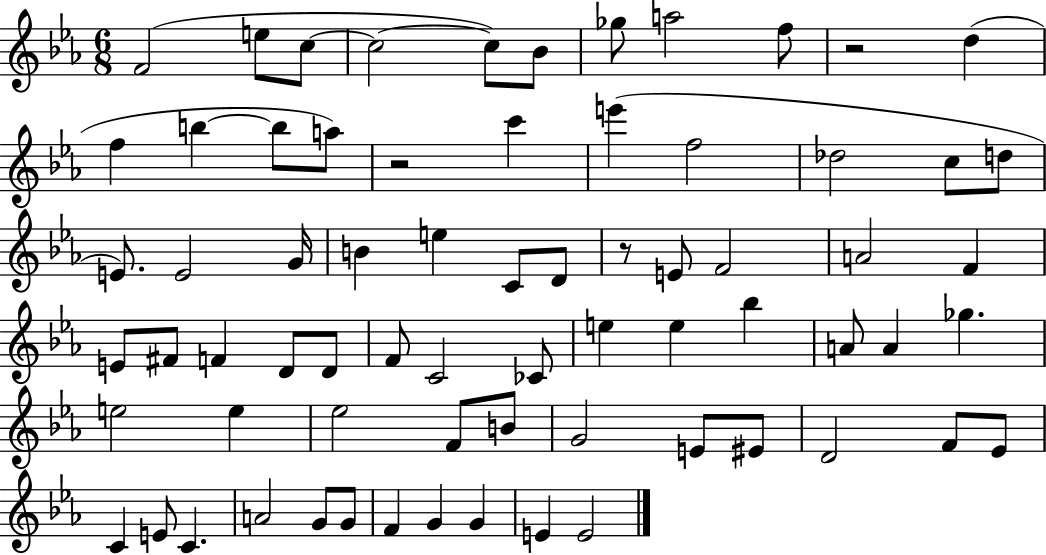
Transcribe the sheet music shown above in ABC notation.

X:1
T:
M:6/8
L:1/8
K:Eb
(F4 =e c- | c4- c) B | _g =a4 f | z4 (d2 |
f2 =b2- =b =a) | z4 c'2 | (=e'2 f4 | _d4 c =d |
=E3/2) =E4 G/2 | =B2 =e2 C D | z =E F4 | =A4 F2 |
=E ^F =F2 D D | F C4 _C | =e2 =e2 b2 | =A =A2 _g3 |
=e4 =e2 | e4 F =B | G4 =E ^E | D4 F E |
C2 =E C3 | =A4 G G | F2 G2 G2 | =E2 =E4 |]